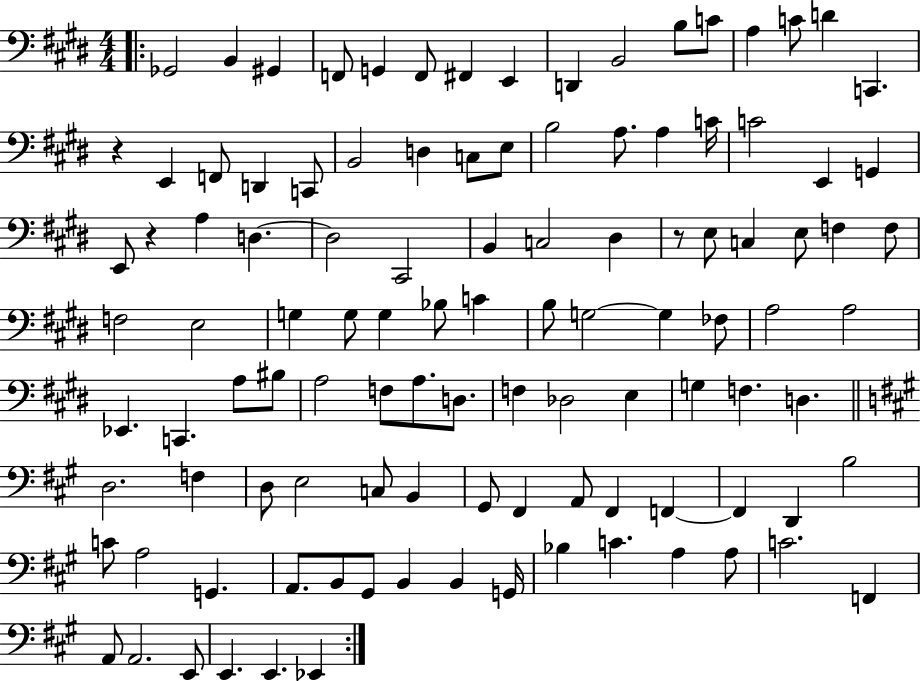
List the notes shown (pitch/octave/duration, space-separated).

Gb2/h B2/q G#2/q F2/e G2/q F2/e F#2/q E2/q D2/q B2/h B3/e C4/e A3/q C4/e D4/q C2/q. R/q E2/q F2/e D2/q C2/e B2/h D3/q C3/e E3/e B3/h A3/e. A3/q C4/s C4/h E2/q G2/q E2/e R/q A3/q D3/q. D3/h C#2/h B2/q C3/h D#3/q R/e E3/e C3/q E3/e F3/q F3/e F3/h E3/h G3/q G3/e G3/q Bb3/e C4/q B3/e G3/h G3/q Fb3/e A3/h A3/h Eb2/q. C2/q. A3/e B#3/e A3/h F3/e A3/e. D3/e. F3/q Db3/h E3/q G3/q F3/q. D3/q. D3/h. F3/q D3/e E3/h C3/e B2/q G#2/e F#2/q A2/e F#2/q F2/q F2/q D2/q B3/h C4/e A3/h G2/q. A2/e. B2/e G#2/e B2/q B2/q G2/s Bb3/q C4/q. A3/q A3/e C4/h. F2/q A2/e A2/h. E2/e E2/q. E2/q. Eb2/q